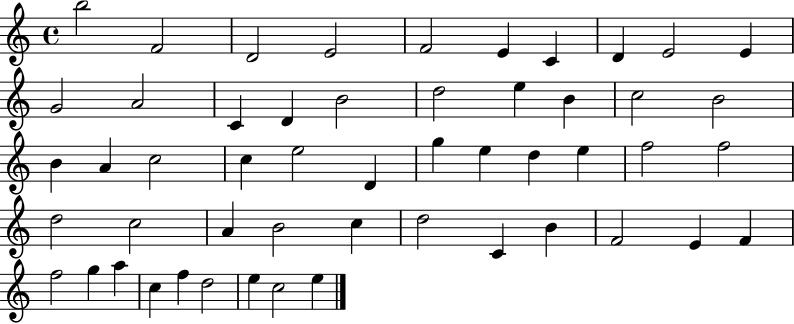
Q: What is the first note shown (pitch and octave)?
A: B5